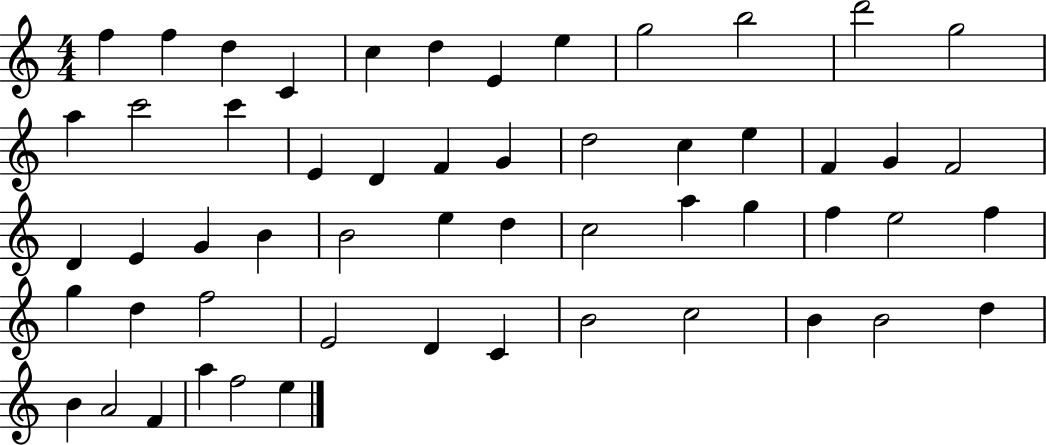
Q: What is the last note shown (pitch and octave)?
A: E5